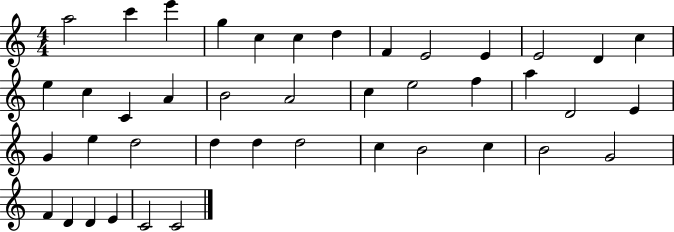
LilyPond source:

{
  \clef treble
  \numericTimeSignature
  \time 4/4
  \key c \major
  a''2 c'''4 e'''4 | g''4 c''4 c''4 d''4 | f'4 e'2 e'4 | e'2 d'4 c''4 | \break e''4 c''4 c'4 a'4 | b'2 a'2 | c''4 e''2 f''4 | a''4 d'2 e'4 | \break g'4 e''4 d''2 | d''4 d''4 d''2 | c''4 b'2 c''4 | b'2 g'2 | \break f'4 d'4 d'4 e'4 | c'2 c'2 | \bar "|."
}